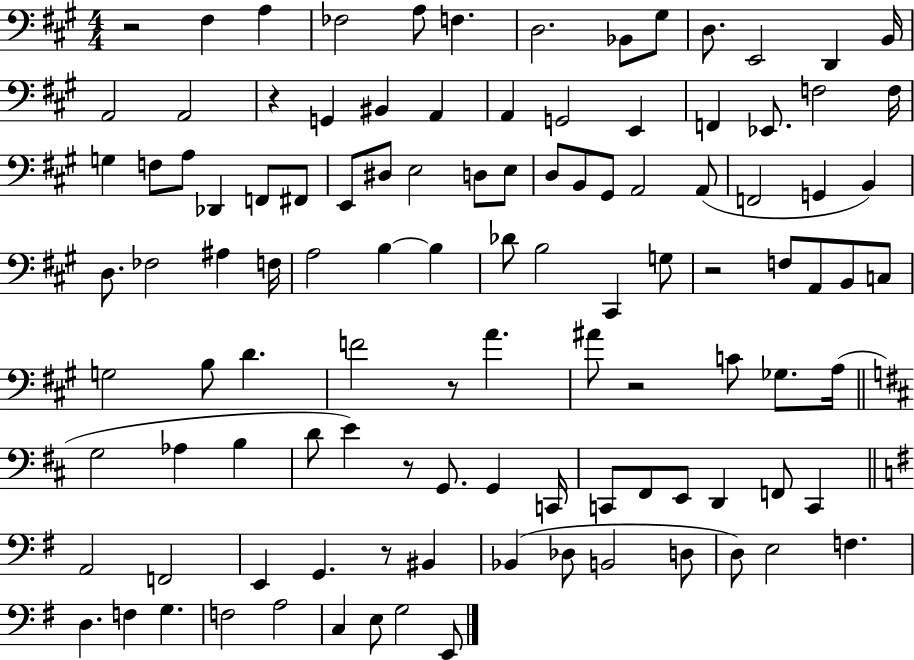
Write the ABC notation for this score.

X:1
T:
M:4/4
L:1/8
K:A clef=bass
z4 F,2 A,2 | _F,4 A, =F,3 | D,6 _B,, G, | D,3/2 E,,4 D,,2 B,,/2 |
A,,4 A,,4 | z2 =G,,2 ^B,,2 A,,2 | A,,2 =G,,4 E,,2 | =F,,2 _E,,3/2 =F,4 =F,/2 |
=G,2 =F, A, _D,,2 =F,, ^F,, | E,, ^D, E,4 =D, E, | D, B,, G,, A,,4 (A,, | =F,,4 =G,,2 B,,2) |
D,3/2 _F,4 ^A,2 =F,/2 | A,4 B,2- B,2 | _D B,4 C,,2 =G, | z4 =F, A,, B,, =C, |
=G,4 B, D3 | =F4 z A3 | ^A z4 =C _G,3/2 (=A,/2 ||
K:D clef=bass
G,4 _A,2 B,2 | D E2) z G,,3/2 G,,2 =C,,/2 | =C,, F,, E,, D,,2 =F,, =C,,2 ||
K:G clef=bass
A,,4 =F,,4 | E,,2 G,,3 z ^B,,2 | (_B,,2 _D, =B,,4 =D, | D,) E,4 =F,3 |
D,3 =F,2 G,3 | =F,4 A,4 | C,2 E, G,4 E,, |]